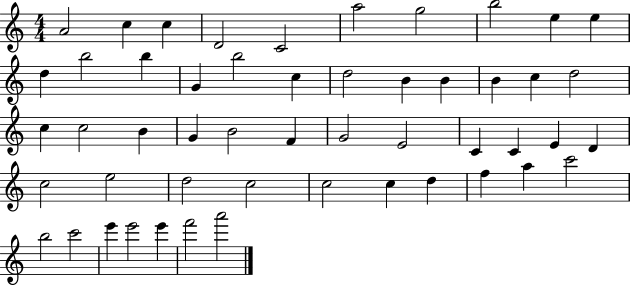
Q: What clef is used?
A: treble